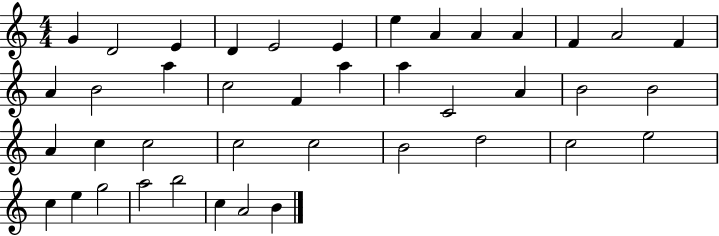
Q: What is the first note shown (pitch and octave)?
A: G4